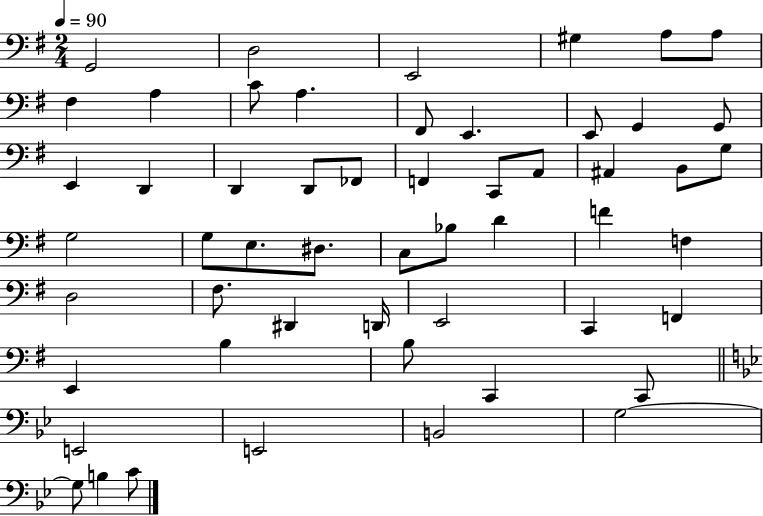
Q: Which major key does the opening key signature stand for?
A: G major